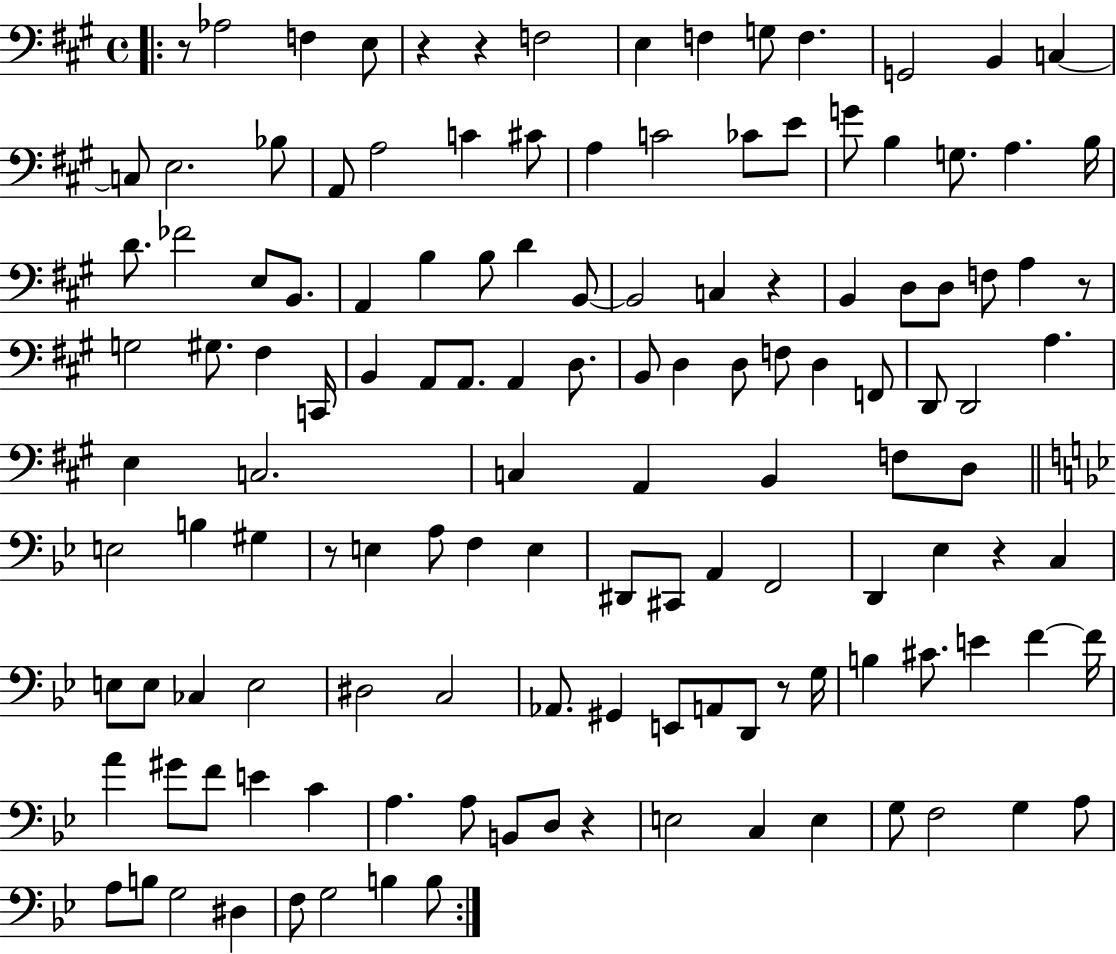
X:1
T:
M:C
L:1/8
K:A clef=bass
|: z _A,4 =F,2 E, | z2 z2 =F,4 | E,2 =F,2 =G, =F,3 | =G,,4 B,,2 =C,2- |
=C, E,6 _B, | A,, A,4 =C2 ^C | A,2 =C4 _C E | =G B,2 =G,3/2 A,3 B,/2 |
D3/2 _F4 E, B,,3/2 | A,,2 B,2 B, D2 B,,- | B,,4 =C,2 z2 | B,,2 D, D, =F, A,2 z |
=G,4 ^G,3/2 F,2 =C,,/2 | B,,2 A,, A,,3/2 A,,2 D,3/2 | B,, D,2 D, =F, D,2 =F,, | D,, D,,4 A,3 |
E,2 =C,6 | =C,2 A,,2 B,,2 =F, D, ||
K:Gm clef=bass
=E,4 =B,2 ^G,2 | z =E,2 A, F,2 =E,2 | ^D,, ^C,, A,,2 F,,4 | D,,2 E,2 z2 C,2 |
=E, =E, _C,2 =E,4 | ^D,4 C,4 | _A,,3/2 ^G,,2 =E,, =A,, D,, z =G,/2 | =B,2 ^C3/2 =E2 F2- F/2 |
A2 ^G F =E2 C2 | A,3 A, =B,, D, z2 | =E,4 C,2 =E,2 | G, F,4 G,2 A, |
A, =B, G,4 ^D,2 | F, G,4 =B,2 =B, :|